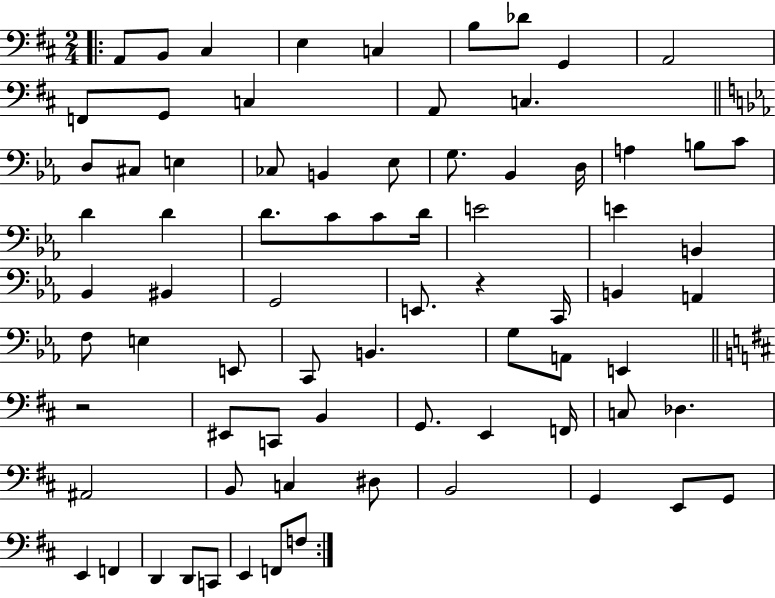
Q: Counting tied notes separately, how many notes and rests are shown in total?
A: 76